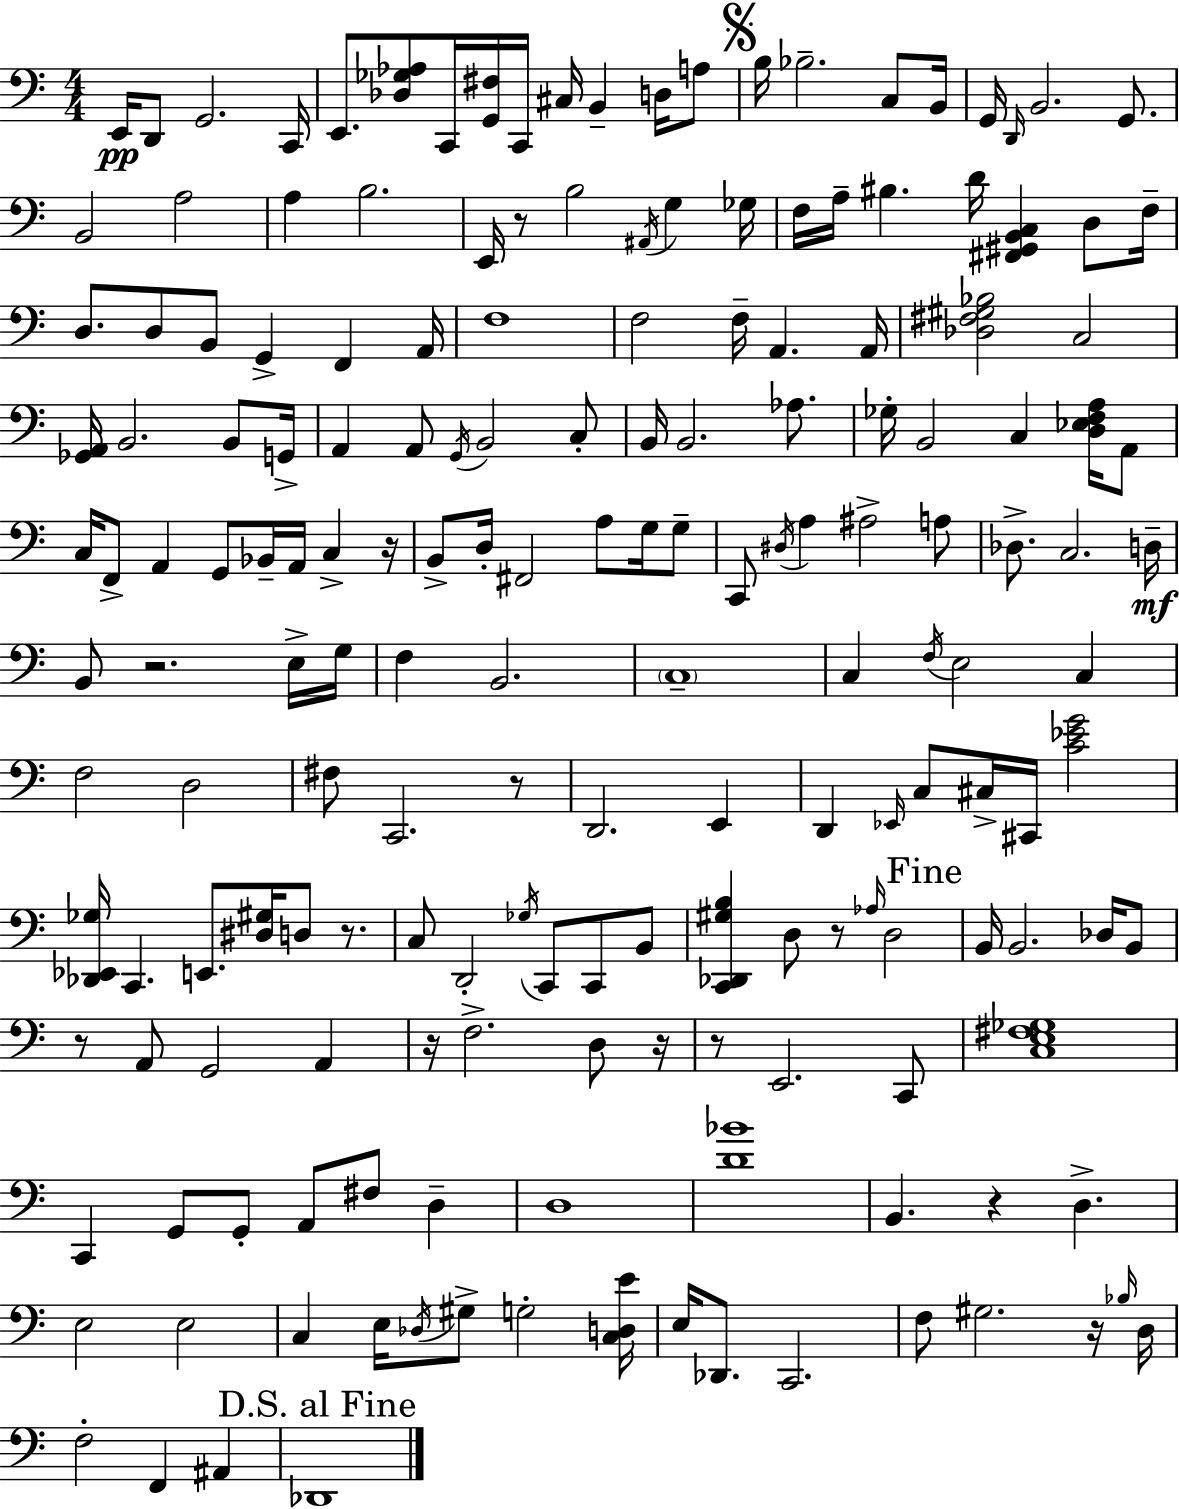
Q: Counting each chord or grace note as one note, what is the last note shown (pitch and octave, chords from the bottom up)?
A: Db2